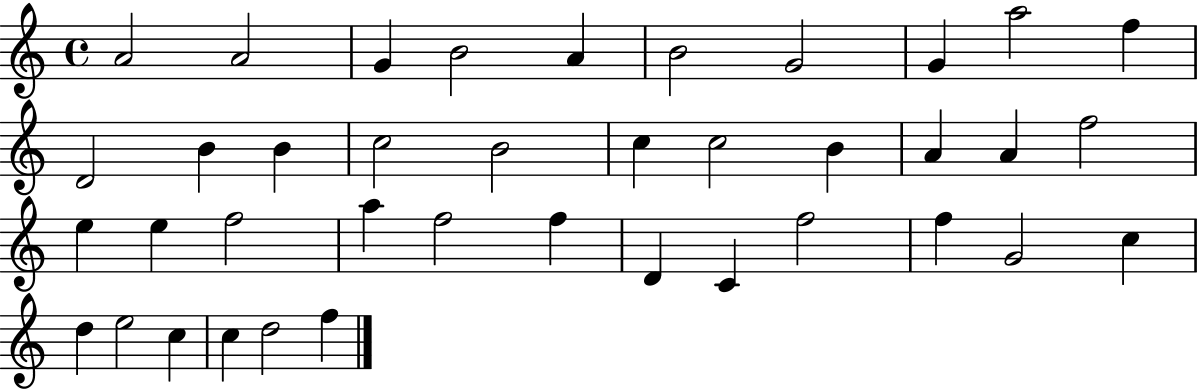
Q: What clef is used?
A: treble